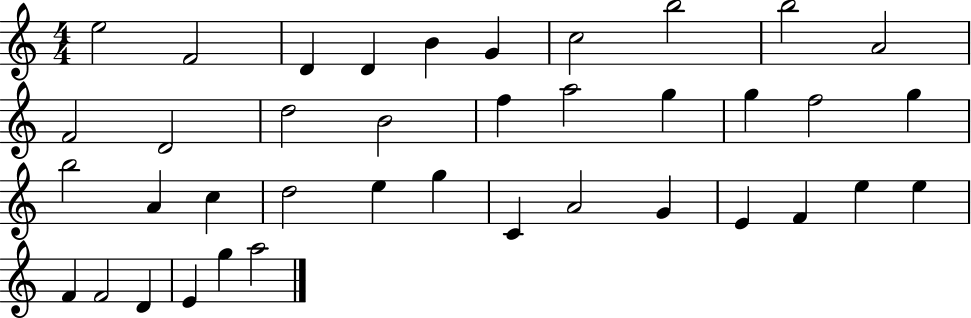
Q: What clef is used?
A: treble